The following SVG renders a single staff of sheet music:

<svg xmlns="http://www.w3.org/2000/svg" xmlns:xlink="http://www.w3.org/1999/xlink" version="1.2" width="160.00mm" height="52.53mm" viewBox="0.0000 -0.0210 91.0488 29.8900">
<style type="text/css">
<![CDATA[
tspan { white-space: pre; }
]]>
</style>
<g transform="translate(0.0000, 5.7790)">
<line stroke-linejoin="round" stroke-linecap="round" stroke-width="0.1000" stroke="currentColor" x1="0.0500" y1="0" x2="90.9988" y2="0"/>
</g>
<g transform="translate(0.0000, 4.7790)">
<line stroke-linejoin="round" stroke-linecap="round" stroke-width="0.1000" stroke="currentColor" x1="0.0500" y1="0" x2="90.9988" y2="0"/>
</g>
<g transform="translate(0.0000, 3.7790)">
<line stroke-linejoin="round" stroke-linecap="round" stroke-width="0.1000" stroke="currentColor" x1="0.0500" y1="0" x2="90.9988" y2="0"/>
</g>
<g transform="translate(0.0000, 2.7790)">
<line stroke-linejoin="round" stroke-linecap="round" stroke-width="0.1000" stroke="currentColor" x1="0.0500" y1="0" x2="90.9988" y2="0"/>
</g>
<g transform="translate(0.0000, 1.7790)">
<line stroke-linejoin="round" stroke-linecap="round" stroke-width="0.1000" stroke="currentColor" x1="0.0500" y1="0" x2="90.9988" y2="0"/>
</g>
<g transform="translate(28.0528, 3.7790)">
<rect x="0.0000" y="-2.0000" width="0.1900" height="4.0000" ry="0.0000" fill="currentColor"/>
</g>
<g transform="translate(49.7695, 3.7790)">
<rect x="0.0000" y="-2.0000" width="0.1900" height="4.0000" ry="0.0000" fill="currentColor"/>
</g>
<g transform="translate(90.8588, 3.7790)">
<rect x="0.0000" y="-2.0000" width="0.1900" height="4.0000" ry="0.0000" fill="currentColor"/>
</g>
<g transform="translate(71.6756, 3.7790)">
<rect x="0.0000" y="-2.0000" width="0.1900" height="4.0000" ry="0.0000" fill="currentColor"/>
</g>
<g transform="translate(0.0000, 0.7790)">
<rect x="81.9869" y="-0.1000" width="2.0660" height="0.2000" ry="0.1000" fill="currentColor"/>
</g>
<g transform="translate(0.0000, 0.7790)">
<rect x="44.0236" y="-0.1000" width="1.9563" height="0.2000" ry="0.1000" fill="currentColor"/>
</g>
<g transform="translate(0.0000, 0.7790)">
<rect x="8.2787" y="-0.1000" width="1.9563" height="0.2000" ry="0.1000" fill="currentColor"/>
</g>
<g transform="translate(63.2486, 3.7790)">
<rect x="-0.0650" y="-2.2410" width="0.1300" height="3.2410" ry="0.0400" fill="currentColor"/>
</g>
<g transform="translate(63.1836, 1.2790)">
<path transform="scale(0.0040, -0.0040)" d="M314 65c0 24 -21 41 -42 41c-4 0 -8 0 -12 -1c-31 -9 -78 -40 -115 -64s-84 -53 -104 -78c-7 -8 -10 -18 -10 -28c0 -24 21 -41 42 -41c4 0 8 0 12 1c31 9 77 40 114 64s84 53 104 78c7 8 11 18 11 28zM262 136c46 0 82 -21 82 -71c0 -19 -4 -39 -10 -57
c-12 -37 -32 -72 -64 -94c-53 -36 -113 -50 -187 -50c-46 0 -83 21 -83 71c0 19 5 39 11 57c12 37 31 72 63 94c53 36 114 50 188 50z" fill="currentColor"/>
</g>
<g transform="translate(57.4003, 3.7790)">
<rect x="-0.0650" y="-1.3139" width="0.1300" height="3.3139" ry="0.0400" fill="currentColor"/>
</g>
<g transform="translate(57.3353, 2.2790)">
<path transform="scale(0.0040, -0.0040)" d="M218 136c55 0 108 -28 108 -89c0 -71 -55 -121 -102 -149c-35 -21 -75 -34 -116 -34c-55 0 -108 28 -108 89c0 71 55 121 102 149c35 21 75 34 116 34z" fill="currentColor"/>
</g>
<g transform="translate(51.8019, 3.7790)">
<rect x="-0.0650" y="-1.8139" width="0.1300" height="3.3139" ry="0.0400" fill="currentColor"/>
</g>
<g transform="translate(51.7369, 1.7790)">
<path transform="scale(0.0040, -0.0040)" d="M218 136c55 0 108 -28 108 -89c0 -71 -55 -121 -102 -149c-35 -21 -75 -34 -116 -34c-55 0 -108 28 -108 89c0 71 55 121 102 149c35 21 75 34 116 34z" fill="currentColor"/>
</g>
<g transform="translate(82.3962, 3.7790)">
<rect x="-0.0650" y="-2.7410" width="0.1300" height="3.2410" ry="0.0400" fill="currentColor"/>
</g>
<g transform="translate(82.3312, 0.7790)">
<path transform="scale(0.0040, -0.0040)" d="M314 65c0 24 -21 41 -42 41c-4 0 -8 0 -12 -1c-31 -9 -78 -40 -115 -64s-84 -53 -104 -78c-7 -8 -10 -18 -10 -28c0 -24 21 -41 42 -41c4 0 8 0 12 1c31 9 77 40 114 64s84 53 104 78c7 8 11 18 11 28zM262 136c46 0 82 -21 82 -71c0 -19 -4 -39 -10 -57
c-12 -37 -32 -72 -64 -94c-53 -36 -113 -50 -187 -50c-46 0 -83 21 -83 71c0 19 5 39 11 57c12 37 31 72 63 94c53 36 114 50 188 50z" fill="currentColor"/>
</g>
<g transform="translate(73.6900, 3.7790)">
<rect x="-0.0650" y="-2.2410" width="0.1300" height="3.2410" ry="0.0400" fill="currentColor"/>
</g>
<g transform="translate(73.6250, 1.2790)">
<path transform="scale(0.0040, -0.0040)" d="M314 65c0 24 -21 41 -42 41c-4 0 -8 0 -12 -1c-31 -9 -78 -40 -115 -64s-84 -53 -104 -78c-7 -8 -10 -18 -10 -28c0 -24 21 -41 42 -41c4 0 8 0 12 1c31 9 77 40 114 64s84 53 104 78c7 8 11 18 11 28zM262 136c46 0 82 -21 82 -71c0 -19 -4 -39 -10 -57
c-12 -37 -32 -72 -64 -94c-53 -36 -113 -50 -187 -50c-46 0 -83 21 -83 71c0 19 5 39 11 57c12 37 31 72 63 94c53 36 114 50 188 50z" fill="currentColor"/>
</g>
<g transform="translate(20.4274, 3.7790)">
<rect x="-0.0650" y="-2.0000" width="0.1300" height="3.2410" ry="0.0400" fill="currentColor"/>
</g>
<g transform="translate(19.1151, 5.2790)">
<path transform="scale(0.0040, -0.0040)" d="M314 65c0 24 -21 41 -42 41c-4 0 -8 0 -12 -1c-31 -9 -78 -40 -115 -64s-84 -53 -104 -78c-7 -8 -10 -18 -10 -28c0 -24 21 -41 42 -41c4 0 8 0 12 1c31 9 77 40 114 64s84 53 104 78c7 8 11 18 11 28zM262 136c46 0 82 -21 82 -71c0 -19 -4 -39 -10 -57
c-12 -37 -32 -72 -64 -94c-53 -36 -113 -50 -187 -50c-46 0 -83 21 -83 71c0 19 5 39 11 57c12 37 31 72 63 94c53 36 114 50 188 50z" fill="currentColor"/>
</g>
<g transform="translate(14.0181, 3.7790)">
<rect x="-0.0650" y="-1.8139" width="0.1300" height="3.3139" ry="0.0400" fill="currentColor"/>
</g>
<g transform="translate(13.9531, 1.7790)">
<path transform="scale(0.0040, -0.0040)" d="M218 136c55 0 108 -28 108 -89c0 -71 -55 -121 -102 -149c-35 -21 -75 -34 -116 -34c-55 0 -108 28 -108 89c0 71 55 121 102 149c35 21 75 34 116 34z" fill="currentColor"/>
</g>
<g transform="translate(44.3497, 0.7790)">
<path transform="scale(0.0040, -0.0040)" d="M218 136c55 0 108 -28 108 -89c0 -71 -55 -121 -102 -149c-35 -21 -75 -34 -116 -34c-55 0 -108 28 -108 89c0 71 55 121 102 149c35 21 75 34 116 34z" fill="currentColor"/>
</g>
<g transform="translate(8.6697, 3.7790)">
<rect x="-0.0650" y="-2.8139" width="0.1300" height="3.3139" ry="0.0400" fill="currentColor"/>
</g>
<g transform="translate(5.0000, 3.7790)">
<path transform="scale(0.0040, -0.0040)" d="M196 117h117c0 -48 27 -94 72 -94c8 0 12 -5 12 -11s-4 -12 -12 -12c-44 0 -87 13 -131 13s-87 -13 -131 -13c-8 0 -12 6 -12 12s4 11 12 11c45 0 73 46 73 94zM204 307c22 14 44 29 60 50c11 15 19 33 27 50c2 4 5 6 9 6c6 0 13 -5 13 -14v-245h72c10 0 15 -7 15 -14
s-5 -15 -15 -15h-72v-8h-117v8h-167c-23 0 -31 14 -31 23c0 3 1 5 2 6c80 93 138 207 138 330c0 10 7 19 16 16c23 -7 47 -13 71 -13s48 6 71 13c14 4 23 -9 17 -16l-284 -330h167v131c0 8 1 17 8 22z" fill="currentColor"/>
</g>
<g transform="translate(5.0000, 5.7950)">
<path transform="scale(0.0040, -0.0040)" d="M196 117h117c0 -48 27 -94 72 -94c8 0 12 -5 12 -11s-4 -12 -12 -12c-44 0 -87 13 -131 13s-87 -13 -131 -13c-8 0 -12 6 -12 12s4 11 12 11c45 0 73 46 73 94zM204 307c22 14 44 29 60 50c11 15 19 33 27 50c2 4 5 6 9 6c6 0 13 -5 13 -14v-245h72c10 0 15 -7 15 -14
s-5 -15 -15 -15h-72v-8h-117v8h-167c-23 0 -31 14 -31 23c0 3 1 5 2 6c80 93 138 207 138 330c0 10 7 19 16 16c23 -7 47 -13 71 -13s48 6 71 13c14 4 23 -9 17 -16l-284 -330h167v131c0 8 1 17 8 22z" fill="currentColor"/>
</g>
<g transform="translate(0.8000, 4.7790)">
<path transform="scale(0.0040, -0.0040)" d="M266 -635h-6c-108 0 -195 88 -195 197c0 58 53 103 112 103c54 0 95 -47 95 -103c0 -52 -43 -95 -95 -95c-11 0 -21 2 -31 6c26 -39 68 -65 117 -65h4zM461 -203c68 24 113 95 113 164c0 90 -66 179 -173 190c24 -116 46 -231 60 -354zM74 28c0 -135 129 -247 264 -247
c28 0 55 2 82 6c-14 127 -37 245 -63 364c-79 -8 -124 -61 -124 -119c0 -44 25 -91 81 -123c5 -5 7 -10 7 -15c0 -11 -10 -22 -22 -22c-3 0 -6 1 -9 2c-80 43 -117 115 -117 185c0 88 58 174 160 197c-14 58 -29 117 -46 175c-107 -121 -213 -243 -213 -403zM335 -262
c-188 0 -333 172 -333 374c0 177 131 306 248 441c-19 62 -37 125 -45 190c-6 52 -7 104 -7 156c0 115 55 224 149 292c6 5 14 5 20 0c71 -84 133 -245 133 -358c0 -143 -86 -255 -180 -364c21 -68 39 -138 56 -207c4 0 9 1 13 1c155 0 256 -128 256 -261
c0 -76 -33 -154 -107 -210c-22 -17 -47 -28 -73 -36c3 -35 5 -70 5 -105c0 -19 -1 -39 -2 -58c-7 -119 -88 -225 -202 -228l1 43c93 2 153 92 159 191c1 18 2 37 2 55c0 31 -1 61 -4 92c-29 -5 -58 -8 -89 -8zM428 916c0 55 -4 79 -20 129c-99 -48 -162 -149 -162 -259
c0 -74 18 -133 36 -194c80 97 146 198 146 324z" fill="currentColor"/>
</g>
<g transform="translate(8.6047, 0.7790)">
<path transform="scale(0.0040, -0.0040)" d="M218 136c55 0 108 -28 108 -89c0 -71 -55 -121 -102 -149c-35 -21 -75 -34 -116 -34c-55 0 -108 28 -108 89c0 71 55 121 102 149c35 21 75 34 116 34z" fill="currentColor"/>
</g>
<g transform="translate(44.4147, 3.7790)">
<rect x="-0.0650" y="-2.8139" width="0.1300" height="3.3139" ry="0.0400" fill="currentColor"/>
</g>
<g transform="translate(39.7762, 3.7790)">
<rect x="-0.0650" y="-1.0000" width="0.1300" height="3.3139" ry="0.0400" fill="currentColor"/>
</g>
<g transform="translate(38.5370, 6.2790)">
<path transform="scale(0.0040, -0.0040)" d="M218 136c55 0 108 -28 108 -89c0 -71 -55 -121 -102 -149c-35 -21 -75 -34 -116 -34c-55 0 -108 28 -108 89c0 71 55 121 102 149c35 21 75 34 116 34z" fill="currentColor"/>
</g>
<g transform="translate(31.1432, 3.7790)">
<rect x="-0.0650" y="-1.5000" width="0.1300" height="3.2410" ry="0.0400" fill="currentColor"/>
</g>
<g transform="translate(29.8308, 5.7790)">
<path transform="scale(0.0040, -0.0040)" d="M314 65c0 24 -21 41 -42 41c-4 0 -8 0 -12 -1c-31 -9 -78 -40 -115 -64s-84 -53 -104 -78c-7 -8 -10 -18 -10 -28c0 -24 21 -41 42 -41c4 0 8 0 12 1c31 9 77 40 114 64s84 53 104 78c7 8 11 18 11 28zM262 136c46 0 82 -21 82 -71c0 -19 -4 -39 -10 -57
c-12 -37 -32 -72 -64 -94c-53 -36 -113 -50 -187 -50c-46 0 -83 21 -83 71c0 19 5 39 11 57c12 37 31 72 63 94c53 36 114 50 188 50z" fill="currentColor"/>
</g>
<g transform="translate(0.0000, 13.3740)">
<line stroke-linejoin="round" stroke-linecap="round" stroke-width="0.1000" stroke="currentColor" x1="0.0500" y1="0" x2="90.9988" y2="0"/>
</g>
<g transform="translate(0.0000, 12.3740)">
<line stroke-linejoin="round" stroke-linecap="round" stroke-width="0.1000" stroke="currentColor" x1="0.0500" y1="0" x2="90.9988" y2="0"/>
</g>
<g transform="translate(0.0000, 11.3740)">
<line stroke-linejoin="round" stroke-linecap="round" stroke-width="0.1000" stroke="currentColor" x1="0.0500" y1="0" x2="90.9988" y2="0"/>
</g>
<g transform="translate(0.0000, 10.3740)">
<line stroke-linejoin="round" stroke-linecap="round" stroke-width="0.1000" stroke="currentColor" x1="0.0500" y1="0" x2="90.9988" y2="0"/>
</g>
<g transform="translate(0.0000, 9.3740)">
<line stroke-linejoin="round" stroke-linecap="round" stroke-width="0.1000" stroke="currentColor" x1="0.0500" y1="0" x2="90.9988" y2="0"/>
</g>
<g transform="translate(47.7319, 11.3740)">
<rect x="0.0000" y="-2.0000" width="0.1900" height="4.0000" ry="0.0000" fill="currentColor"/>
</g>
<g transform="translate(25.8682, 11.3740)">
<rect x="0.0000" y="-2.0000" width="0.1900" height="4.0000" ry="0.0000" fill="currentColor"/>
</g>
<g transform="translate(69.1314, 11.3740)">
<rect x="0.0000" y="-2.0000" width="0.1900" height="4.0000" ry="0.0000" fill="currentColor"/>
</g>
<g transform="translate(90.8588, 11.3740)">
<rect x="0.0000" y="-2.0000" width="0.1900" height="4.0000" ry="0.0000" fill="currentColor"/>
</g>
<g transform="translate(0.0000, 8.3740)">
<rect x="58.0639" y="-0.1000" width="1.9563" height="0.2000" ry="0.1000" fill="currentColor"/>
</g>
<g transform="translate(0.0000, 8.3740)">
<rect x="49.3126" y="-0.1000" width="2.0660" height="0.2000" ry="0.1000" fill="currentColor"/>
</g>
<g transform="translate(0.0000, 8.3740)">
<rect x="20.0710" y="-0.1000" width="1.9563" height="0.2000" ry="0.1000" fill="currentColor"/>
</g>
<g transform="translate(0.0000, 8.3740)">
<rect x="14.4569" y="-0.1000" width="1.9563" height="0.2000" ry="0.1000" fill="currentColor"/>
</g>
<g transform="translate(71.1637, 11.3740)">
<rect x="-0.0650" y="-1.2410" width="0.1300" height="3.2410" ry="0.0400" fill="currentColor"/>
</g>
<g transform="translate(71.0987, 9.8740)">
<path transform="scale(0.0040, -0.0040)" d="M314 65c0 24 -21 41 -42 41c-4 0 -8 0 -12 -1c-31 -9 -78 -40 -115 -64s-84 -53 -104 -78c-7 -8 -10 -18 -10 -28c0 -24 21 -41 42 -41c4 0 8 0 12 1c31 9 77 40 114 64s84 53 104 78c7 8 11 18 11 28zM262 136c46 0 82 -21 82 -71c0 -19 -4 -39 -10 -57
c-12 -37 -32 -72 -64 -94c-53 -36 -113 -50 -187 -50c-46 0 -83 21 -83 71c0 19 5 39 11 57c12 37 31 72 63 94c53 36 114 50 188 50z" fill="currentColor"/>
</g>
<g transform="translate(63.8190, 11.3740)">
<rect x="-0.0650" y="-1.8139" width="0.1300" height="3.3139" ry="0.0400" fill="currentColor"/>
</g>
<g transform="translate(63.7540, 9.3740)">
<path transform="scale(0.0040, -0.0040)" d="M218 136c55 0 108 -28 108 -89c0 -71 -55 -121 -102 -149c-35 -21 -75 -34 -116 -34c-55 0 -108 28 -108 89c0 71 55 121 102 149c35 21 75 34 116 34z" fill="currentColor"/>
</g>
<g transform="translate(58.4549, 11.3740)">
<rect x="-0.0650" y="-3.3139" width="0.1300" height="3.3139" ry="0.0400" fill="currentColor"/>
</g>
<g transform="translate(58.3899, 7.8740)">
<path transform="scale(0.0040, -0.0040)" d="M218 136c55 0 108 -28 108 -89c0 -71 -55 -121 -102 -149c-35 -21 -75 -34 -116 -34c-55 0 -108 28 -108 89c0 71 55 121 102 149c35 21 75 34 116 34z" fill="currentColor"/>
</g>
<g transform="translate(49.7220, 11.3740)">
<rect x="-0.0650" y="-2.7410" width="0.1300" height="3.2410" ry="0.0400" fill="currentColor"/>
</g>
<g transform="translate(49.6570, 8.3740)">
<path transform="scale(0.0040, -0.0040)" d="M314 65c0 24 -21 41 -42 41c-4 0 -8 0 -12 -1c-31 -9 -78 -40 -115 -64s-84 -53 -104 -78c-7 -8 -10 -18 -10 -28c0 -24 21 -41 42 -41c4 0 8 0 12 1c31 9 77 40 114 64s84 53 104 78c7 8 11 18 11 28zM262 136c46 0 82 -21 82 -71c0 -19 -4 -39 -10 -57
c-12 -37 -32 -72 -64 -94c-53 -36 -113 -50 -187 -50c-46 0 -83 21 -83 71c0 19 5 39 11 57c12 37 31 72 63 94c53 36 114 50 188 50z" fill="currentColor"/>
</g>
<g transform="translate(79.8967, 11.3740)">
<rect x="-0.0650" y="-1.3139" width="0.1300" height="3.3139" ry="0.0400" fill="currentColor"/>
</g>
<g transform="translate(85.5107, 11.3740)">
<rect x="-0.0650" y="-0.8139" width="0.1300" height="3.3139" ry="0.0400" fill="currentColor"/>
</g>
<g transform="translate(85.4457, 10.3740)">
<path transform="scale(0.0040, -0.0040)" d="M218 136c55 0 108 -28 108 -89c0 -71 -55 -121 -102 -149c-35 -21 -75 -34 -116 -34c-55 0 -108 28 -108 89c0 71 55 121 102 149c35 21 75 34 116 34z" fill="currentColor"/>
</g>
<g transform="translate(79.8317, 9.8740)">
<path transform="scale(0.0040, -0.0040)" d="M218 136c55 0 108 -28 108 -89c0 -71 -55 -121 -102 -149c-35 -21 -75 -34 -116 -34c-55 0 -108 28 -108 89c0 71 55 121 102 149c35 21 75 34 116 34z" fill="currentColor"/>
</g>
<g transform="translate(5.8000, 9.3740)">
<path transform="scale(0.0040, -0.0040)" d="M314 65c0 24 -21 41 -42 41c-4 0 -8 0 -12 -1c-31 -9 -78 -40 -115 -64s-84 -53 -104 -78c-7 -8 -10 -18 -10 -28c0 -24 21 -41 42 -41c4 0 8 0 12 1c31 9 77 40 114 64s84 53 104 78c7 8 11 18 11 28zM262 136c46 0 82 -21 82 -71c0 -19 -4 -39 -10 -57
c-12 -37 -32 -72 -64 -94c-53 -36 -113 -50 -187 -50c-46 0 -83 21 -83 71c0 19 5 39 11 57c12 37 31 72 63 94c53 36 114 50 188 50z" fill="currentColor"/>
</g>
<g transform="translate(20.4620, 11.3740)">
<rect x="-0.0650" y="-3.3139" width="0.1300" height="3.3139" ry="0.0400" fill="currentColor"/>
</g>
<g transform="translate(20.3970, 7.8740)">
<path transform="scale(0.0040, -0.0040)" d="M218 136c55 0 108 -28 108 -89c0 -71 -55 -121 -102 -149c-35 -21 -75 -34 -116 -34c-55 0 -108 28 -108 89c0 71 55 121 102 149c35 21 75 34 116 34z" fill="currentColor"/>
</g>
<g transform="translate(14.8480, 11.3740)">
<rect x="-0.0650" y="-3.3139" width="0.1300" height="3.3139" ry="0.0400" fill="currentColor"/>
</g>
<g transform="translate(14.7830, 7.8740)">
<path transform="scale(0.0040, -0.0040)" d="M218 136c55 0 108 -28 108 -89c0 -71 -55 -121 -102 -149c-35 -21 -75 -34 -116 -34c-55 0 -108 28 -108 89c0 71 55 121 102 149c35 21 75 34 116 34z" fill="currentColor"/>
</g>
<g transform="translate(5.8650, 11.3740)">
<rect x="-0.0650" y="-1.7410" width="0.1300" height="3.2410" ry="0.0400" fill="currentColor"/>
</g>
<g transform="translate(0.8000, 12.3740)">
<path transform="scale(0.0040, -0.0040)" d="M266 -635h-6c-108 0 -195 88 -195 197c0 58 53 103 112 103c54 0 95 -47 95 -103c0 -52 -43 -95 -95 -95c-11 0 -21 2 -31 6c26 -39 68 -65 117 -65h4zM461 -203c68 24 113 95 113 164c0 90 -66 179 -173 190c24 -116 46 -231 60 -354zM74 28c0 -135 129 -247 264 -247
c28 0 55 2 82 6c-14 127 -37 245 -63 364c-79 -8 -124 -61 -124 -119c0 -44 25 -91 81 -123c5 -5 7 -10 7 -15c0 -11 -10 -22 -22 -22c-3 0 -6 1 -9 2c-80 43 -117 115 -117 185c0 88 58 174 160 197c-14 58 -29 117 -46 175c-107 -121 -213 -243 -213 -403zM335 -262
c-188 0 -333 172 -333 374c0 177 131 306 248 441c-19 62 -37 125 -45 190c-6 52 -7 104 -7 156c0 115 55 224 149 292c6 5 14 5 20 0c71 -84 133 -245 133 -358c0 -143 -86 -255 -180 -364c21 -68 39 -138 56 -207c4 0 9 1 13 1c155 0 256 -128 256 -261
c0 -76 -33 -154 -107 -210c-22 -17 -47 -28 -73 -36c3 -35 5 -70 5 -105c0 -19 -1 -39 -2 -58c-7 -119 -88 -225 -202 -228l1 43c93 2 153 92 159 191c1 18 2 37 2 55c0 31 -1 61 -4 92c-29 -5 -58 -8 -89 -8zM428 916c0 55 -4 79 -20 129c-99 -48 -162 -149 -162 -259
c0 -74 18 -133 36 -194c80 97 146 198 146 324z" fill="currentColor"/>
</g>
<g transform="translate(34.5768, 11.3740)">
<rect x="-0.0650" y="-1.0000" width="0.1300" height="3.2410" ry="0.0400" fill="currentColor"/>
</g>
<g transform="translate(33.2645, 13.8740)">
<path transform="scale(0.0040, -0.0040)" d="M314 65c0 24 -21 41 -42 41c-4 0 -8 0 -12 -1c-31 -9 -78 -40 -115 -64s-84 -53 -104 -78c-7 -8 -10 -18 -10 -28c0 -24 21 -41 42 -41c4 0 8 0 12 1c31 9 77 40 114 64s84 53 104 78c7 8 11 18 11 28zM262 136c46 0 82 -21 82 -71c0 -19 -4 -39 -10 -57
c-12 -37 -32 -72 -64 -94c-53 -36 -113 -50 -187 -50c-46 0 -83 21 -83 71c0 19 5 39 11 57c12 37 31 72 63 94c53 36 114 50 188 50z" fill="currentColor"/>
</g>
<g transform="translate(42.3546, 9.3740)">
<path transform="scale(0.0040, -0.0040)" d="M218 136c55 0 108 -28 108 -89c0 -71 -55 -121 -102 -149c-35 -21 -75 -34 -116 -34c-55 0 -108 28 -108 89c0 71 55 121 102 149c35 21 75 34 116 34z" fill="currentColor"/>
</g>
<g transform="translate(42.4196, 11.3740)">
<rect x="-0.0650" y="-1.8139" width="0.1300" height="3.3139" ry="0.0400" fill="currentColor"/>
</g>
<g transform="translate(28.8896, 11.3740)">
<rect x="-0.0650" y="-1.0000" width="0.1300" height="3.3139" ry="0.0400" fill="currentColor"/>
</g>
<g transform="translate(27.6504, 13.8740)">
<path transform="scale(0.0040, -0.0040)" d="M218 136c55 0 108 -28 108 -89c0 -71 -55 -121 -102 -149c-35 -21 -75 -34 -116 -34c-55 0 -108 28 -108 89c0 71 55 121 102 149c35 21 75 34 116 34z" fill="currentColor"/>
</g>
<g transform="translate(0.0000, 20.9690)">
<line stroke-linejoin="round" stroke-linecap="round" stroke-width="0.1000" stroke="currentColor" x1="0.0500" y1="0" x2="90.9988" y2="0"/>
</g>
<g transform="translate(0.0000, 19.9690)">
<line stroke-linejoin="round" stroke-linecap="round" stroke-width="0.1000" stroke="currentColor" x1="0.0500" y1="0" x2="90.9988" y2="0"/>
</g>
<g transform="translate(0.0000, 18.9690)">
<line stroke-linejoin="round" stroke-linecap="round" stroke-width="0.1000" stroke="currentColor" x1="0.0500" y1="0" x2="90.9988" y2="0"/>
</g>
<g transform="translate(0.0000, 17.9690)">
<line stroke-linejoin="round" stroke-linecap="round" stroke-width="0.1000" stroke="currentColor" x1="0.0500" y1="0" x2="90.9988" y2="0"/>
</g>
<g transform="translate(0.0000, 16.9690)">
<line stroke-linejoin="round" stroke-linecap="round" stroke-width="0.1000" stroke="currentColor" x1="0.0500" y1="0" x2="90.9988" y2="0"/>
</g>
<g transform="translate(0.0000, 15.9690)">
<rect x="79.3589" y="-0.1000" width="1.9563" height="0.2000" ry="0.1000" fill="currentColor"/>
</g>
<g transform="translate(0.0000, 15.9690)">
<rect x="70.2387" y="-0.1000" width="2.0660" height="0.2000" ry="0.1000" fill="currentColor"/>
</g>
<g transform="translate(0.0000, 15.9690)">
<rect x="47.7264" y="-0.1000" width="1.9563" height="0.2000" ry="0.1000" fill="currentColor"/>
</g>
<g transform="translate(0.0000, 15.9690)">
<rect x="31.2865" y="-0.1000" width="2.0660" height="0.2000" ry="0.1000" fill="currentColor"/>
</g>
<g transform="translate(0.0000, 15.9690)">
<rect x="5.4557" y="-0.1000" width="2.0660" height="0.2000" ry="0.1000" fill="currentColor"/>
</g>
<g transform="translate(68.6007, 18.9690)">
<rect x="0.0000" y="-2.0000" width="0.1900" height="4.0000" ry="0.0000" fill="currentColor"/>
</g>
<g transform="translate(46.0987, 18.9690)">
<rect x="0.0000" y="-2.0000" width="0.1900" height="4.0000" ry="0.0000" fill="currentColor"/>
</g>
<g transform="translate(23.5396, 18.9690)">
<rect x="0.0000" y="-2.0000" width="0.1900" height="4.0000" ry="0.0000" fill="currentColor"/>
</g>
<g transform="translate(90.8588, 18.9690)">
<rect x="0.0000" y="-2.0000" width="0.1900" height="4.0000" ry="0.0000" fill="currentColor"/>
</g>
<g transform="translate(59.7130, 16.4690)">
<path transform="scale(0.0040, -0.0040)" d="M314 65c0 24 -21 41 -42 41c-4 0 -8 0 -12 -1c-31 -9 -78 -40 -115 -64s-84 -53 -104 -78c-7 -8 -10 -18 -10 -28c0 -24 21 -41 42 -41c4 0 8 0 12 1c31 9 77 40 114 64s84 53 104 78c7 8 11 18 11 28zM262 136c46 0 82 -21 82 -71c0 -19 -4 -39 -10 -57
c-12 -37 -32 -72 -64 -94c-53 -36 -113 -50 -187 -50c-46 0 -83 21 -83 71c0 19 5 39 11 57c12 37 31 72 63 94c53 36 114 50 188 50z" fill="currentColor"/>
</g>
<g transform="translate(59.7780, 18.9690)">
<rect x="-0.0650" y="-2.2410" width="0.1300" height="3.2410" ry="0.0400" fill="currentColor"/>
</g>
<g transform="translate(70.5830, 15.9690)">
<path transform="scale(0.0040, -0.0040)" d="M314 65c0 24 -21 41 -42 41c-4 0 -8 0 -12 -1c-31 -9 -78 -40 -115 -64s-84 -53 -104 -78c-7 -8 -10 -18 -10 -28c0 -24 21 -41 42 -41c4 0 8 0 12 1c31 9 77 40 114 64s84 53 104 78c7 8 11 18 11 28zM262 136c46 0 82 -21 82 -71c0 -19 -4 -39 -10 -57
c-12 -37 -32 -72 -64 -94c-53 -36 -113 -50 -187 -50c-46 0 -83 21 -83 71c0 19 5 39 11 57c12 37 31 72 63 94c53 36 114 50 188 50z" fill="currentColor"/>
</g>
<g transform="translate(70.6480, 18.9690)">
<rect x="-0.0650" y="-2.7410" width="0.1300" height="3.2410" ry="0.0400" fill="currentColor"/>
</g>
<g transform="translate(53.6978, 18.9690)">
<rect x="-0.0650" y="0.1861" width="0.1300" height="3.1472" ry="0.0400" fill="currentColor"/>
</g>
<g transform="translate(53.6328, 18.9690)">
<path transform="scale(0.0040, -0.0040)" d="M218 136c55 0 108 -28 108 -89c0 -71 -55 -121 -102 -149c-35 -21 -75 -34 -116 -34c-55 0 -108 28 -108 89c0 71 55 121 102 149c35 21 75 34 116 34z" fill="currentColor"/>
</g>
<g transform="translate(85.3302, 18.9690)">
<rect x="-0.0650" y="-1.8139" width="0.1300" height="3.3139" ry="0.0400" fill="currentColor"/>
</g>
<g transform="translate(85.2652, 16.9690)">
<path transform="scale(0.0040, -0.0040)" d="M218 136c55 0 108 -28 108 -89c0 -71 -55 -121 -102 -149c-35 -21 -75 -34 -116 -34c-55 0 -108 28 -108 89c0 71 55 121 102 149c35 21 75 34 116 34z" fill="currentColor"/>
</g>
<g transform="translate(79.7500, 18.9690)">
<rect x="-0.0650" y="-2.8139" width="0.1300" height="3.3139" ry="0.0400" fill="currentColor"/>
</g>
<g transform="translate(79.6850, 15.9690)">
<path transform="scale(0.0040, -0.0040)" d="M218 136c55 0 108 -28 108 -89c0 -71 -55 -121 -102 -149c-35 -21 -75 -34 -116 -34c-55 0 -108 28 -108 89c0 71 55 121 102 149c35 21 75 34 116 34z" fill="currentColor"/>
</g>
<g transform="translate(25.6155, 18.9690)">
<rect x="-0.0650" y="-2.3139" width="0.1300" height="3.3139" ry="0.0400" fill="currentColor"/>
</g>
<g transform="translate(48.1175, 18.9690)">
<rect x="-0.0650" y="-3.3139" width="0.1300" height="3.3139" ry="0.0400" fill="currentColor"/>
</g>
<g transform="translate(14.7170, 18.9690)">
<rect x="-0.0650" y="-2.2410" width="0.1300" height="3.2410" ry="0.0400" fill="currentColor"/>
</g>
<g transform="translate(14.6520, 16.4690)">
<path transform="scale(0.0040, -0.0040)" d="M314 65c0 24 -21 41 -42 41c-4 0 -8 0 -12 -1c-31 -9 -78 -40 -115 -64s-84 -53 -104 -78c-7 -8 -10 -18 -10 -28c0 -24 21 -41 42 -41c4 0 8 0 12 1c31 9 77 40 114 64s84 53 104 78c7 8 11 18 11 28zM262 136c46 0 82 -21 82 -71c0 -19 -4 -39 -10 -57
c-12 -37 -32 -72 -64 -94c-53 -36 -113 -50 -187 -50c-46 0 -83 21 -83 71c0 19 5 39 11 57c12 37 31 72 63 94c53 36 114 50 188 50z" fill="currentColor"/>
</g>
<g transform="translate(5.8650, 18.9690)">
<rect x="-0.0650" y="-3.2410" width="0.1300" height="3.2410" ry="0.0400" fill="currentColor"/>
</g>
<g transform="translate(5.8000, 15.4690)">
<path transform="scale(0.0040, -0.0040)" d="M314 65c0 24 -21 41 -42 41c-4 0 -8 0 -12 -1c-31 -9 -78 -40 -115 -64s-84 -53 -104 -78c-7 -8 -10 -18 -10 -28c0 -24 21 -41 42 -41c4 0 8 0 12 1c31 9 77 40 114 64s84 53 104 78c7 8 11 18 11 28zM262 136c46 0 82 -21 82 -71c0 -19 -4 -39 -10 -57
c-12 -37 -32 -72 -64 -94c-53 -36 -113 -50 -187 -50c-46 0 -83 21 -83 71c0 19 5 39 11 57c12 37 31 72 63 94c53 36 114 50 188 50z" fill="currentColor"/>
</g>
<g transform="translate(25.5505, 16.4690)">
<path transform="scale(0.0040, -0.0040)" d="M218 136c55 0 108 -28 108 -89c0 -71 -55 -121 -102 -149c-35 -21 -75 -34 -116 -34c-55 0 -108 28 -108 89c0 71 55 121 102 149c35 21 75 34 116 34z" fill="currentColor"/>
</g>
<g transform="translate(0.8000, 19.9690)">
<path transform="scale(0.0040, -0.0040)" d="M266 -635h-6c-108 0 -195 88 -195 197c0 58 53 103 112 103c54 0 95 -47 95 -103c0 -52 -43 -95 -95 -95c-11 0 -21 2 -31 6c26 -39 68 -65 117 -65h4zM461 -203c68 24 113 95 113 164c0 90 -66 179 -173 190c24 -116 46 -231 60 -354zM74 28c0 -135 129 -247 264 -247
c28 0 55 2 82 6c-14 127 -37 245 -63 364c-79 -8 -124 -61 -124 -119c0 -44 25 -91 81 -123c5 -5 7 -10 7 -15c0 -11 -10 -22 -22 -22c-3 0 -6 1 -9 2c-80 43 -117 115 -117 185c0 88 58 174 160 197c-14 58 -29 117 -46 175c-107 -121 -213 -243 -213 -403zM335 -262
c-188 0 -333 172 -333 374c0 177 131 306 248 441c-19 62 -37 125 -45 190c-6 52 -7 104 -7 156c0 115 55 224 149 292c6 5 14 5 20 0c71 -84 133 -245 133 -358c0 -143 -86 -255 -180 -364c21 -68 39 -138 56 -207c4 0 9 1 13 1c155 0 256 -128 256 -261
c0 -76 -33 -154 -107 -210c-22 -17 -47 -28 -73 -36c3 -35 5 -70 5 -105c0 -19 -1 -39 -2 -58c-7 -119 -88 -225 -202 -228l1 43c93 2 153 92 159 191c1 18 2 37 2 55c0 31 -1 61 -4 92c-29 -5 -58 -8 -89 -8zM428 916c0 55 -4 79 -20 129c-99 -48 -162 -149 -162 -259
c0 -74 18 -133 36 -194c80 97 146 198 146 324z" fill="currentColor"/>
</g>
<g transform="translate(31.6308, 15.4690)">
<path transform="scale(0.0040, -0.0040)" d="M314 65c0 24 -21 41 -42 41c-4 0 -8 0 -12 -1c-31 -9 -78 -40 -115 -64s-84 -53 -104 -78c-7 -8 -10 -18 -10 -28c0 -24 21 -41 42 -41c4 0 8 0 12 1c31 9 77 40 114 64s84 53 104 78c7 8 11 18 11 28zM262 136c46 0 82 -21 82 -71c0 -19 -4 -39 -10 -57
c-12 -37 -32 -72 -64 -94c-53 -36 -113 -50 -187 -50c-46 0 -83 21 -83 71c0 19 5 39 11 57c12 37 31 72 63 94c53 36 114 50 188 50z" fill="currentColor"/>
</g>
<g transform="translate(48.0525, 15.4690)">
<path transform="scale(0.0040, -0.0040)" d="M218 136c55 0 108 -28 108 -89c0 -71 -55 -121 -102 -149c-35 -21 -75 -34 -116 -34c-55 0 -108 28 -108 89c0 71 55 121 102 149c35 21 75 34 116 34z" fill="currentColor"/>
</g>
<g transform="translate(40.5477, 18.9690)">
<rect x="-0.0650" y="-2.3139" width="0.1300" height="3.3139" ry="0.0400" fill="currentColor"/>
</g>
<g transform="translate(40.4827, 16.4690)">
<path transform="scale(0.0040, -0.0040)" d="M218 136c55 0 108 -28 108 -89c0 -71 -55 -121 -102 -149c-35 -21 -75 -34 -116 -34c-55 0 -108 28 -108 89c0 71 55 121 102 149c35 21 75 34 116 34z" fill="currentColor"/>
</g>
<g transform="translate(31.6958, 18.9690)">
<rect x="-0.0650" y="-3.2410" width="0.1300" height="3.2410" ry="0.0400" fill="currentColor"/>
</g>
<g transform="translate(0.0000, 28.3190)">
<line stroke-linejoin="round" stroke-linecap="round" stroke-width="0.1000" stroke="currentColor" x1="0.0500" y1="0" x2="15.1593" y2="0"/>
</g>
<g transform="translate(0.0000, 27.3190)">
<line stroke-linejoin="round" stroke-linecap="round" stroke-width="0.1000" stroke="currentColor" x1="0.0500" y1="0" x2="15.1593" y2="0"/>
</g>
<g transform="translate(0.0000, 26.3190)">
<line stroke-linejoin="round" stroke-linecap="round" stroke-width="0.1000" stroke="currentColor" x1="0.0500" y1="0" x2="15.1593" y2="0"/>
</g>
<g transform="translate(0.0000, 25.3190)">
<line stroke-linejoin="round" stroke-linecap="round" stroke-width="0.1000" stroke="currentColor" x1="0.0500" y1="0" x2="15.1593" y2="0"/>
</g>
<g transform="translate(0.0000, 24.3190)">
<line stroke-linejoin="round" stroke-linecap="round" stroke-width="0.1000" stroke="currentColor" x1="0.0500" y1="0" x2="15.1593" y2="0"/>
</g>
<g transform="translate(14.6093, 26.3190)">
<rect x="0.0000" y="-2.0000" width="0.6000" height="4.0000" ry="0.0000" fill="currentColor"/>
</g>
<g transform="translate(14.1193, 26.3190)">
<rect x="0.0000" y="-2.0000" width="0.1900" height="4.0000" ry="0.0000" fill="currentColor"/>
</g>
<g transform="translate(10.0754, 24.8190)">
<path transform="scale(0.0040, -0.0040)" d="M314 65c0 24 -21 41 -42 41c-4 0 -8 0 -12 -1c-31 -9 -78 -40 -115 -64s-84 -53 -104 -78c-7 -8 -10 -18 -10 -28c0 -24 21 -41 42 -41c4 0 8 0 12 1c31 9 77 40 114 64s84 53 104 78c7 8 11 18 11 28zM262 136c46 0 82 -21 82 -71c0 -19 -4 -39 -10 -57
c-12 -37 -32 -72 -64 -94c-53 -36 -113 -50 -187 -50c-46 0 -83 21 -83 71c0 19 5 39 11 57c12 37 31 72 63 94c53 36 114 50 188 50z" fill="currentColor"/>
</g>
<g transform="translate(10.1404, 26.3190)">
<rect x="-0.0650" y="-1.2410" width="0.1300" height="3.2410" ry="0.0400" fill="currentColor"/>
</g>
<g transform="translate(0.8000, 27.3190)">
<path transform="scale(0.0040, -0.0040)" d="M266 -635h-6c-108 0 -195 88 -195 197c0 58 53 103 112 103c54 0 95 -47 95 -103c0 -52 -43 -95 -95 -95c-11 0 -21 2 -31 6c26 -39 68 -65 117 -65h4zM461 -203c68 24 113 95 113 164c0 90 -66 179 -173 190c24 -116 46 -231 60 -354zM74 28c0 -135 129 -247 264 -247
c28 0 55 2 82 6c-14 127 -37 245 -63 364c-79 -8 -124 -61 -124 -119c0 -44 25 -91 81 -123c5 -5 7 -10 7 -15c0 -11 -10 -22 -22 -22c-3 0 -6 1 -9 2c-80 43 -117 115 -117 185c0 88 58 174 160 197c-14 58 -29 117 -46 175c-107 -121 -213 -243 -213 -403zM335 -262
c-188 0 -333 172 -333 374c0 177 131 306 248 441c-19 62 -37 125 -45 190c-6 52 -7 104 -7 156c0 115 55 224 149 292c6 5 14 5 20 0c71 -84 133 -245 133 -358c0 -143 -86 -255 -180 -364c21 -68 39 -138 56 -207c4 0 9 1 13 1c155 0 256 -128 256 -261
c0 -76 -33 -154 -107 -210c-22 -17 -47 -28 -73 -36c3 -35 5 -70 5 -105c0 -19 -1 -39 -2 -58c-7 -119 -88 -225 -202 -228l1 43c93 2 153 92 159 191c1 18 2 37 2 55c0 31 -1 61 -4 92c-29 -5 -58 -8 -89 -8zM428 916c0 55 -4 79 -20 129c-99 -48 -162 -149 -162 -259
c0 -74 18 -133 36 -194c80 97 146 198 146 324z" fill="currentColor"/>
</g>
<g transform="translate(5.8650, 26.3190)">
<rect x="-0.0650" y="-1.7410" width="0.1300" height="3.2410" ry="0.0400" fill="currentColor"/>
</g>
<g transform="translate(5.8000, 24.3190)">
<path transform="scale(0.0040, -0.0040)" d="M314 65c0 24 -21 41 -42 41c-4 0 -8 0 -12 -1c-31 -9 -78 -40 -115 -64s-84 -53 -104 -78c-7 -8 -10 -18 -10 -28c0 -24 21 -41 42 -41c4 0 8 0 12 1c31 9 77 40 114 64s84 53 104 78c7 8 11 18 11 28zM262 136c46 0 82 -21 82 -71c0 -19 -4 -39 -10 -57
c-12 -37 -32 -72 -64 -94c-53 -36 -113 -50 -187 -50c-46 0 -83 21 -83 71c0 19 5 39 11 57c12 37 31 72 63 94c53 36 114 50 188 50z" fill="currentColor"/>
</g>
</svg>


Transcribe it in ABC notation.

X:1
T:
M:4/4
L:1/8
K:C
a2 f2 F4 | E4 D2 a2 | f2 e2 g4 | g4 a4 |
f4 b2 b2 | D2 D4 f2 | a4 b2 f2 | e4 e2 d2 |
b4 g4 | g2 b4 g2 | b2 B2 g4 | a4 a2 f2 |
f4 e4 |]